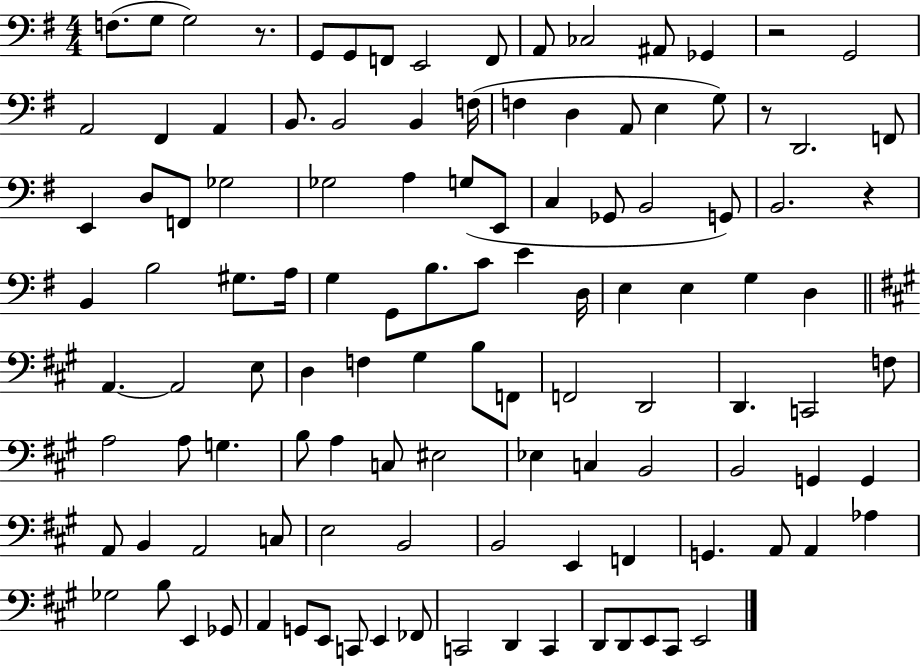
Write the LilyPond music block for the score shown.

{
  \clef bass
  \numericTimeSignature
  \time 4/4
  \key g \major
  f8.( g8 g2) r8. | g,8 g,8 f,8 e,2 f,8 | a,8 ces2 ais,8 ges,4 | r2 g,2 | \break a,2 fis,4 a,4 | b,8. b,2 b,4 f16( | f4 d4 a,8 e4 g8) | r8 d,2. f,8 | \break e,4 d8 f,8 ges2 | ges2 a4 g8( e,8 | c4 ges,8 b,2 g,8) | b,2. r4 | \break b,4 b2 gis8. a16 | g4 g,8 b8. c'8 e'4 d16 | e4 e4 g4 d4 | \bar "||" \break \key a \major a,4.~ a,2 e8 | d4 f4 gis4 b8 f,8 | f,2 d,2 | d,4. c,2 f8 | \break a2 a8 g4. | b8 a4 c8 eis2 | ees4 c4 b,2 | b,2 g,4 g,4 | \break a,8 b,4 a,2 c8 | e2 b,2 | b,2 e,4 f,4 | g,4. a,8 a,4 aes4 | \break ges2 b8 e,4 ges,8 | a,4 g,8 e,8 c,8 e,4 fes,8 | c,2 d,4 c,4 | d,8 d,8 e,8 cis,8 e,2 | \break \bar "|."
}